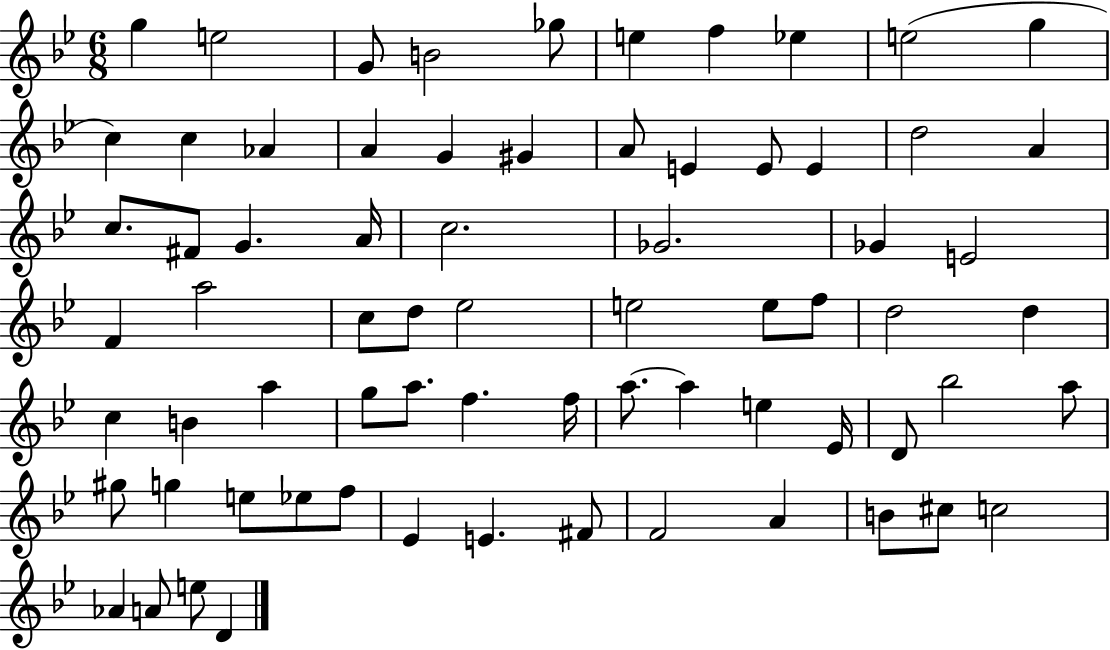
G5/q E5/h G4/e B4/h Gb5/e E5/q F5/q Eb5/q E5/h G5/q C5/q C5/q Ab4/q A4/q G4/q G#4/q A4/e E4/q E4/e E4/q D5/h A4/q C5/e. F#4/e G4/q. A4/s C5/h. Gb4/h. Gb4/q E4/h F4/q A5/h C5/e D5/e Eb5/h E5/h E5/e F5/e D5/h D5/q C5/q B4/q A5/q G5/e A5/e. F5/q. F5/s A5/e. A5/q E5/q Eb4/s D4/e Bb5/h A5/e G#5/e G5/q E5/e Eb5/e F5/e Eb4/q E4/q. F#4/e F4/h A4/q B4/e C#5/e C5/h Ab4/q A4/e E5/e D4/q